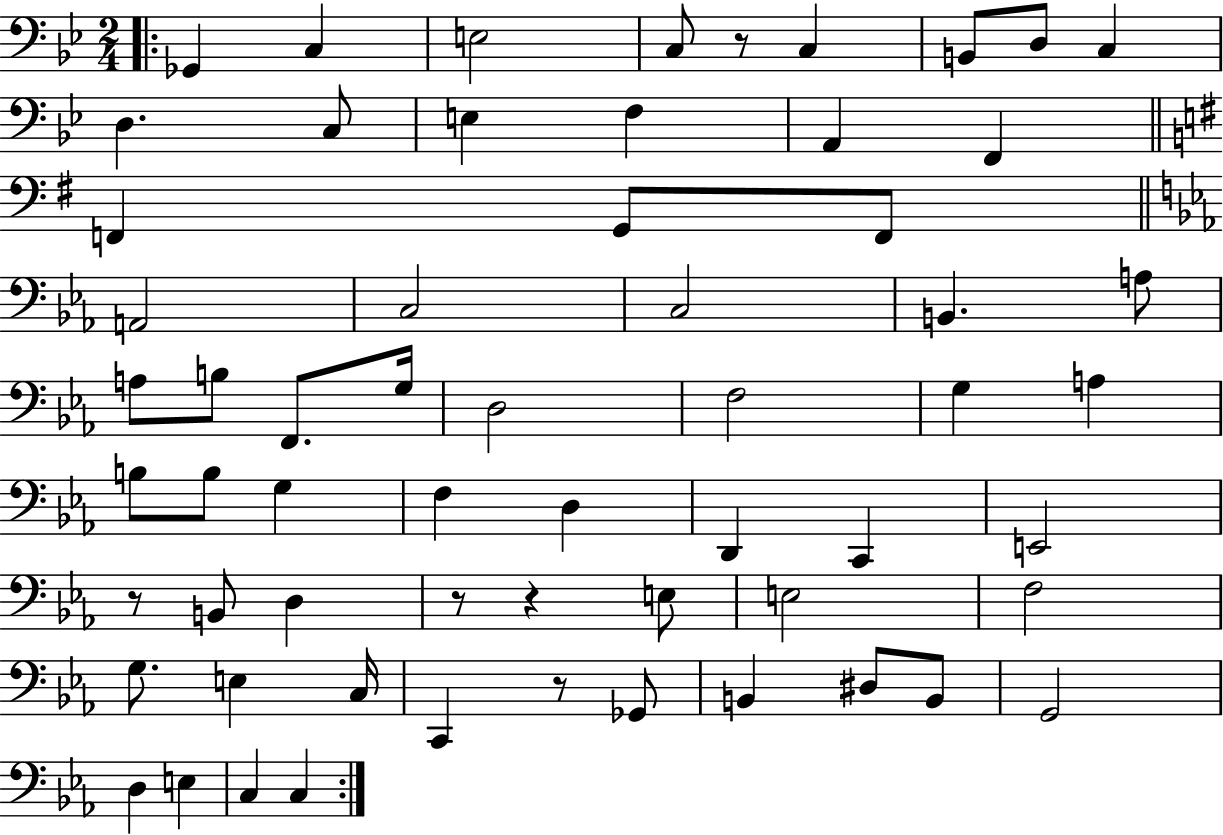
Gb2/q C3/q E3/h C3/e R/e C3/q B2/e D3/e C3/q D3/q. C3/e E3/q F3/q A2/q F2/q F2/q G2/e F2/e A2/h C3/h C3/h B2/q. A3/e A3/e B3/e F2/e. G3/s D3/h F3/h G3/q A3/q B3/e B3/e G3/q F3/q D3/q D2/q C2/q E2/h R/e B2/e D3/q R/e R/q E3/e E3/h F3/h G3/e. E3/q C3/s C2/q R/e Gb2/e B2/q D#3/e B2/e G2/h D3/q E3/q C3/q C3/q